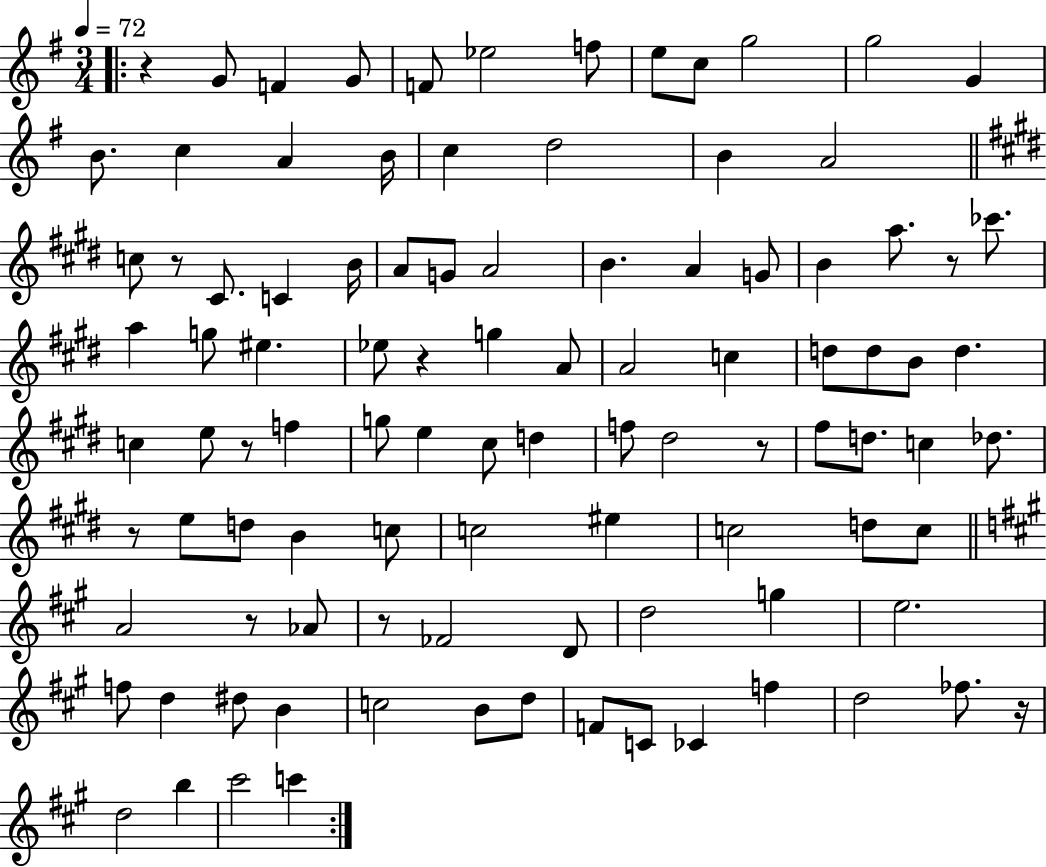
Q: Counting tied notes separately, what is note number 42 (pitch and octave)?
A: D5